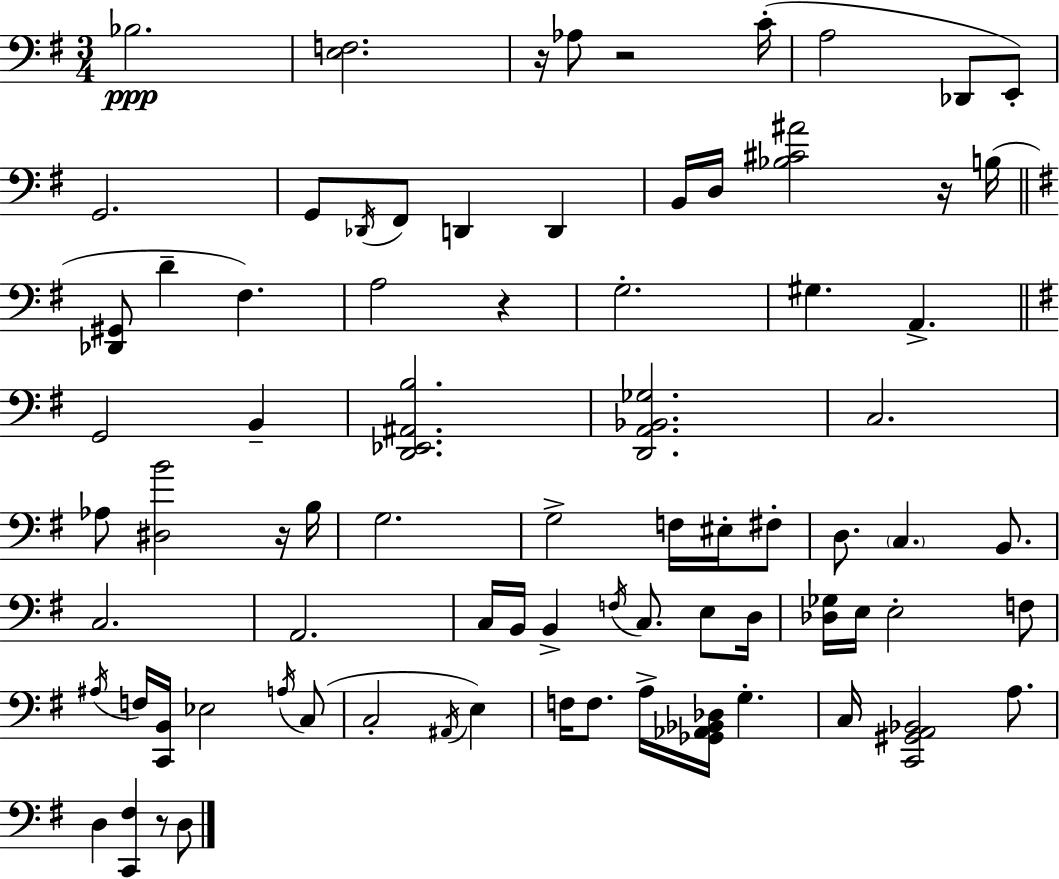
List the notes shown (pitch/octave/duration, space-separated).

Bb3/h. [E3,F3]/h. R/s Ab3/e R/h C4/s A3/h Db2/e E2/e G2/h. G2/e {Db2/s} F#2/e D2/q D2/q B2/s D3/s [Bb3,C#4,A#4]/h R/s B3/s [Db2,G#2]/e D4/q F#3/q. A3/h R/q G3/h. G#3/q. A2/q. G2/h B2/q [D2,Eb2,A#2,B3]/h. [D2,A2,Bb2,Gb3]/h. C3/h. Ab3/e [D#3,B4]/h R/s B3/s G3/h. G3/h F3/s E#3/s F#3/e D3/e. C3/q. B2/e. C3/h. A2/h. C3/s B2/s B2/q {F3/s} C3/e. E3/e D3/s [Db3,Gb3]/s E3/s E3/h F3/e {A#3/s} F3/s [C2,B2]/s Eb3/h {A3/s} C3/e C3/h {A#2/s} E3/q F3/s F3/e. A3/s [Gb2,Ab2,Bb2,Db3]/s G3/q. C3/s [C2,G#2,A2,Bb2]/h A3/e. D3/q [C2,F#3]/q R/e D3/e